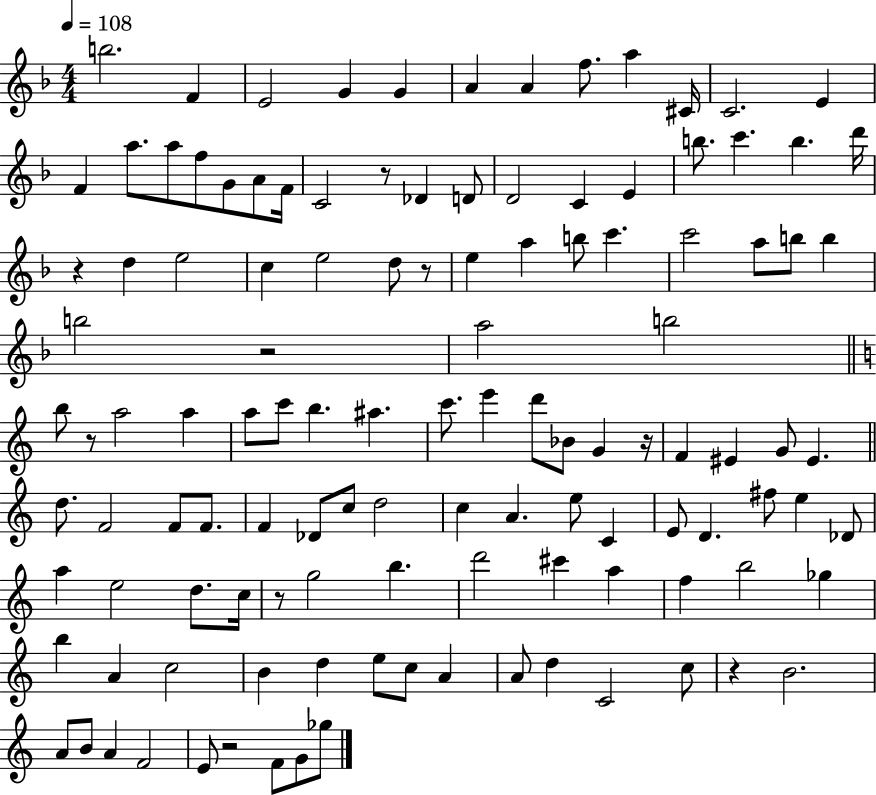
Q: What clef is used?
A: treble